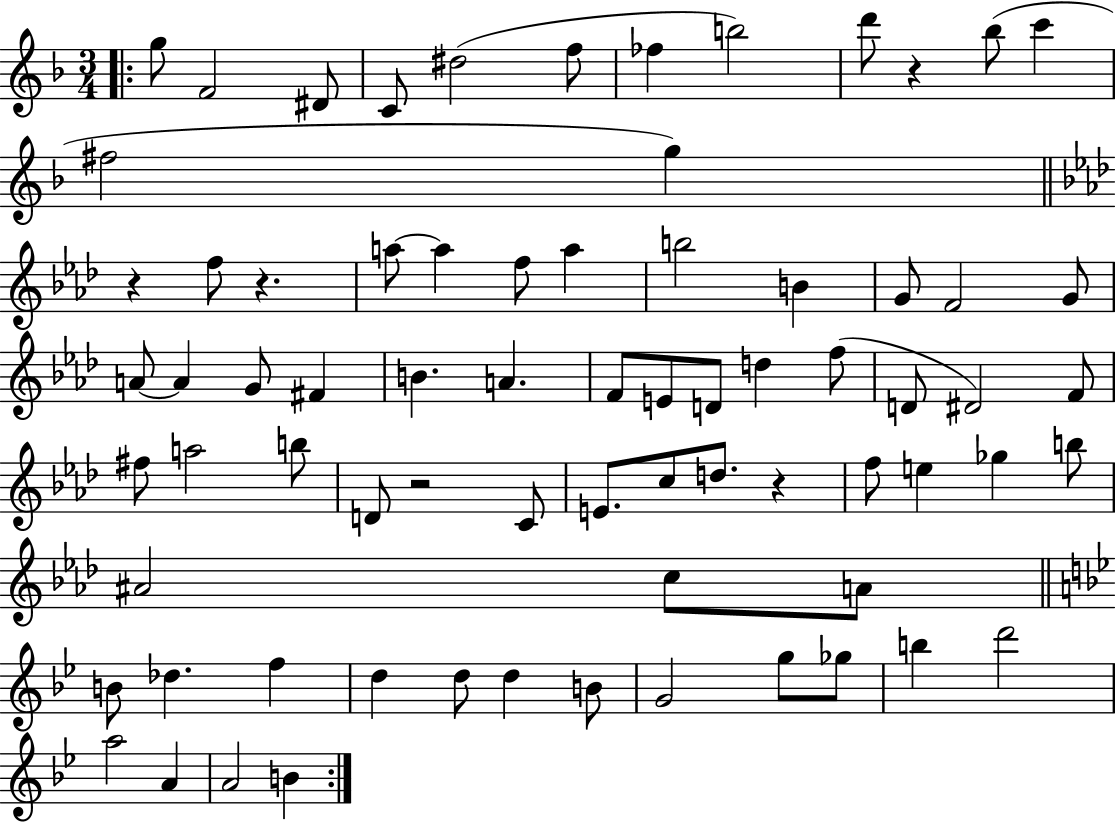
{
  \clef treble
  \numericTimeSignature
  \time 3/4
  \key f \major
  \repeat volta 2 { \bar ".|:" g''8 f'2 dis'8 | c'8 dis''2( f''8 | fes''4 b''2) | d'''8 r4 bes''8( c'''4 | \break fis''2 g''4) | \bar "||" \break \key f \minor r4 f''8 r4. | a''8~ a''4 f''8 a''4 | b''2 b'4 | g'8 f'2 g'8 | \break a'8~ a'4 g'8 fis'4 | b'4. a'4. | f'8 e'8 d'8 d''4 f''8( | d'8 dis'2) f'8 | \break fis''8 a''2 b''8 | d'8 r2 c'8 | e'8. c''8 d''8. r4 | f''8 e''4 ges''4 b''8 | \break ais'2 c''8 a'8 | \bar "||" \break \key bes \major b'8 des''4. f''4 | d''4 d''8 d''4 b'8 | g'2 g''8 ges''8 | b''4 d'''2 | \break a''2 a'4 | a'2 b'4 | }
}